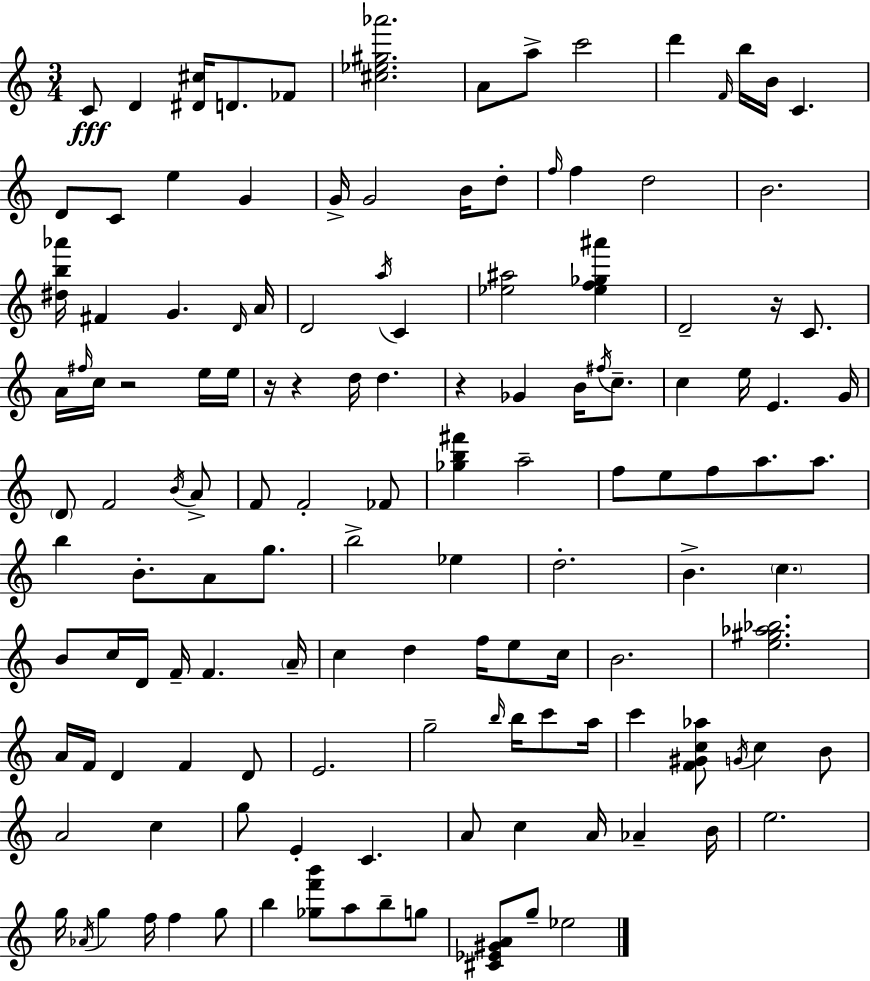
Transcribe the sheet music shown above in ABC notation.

X:1
T:
M:3/4
L:1/8
K:C
!fff!C D2 [^D^c]/2 =D3/2 _F | [^c_e^g_a']6 | A !accent!a c'4 | d'2 {F/2} b/2 B/2 C3 |
D C e2 G2 | !accent!G/2 G4 B/2 .d | {f/2} f2 d4 | B6 |
[^db_a']/2 ^F2 G3 {=D/2} =A/2 | D4 {/a/2} C2 | [_e^a]4 [_ef_g^a']2 | !tenuto!D4 z/2 C3/2 |
A/2 {^f/2} c/2 z4 e/2 e/2 | z/2 z2 d/2 d3 | z2 _G2 B/2 {/^f/2} !tenuto!c3/2 | c2 e/2 E3 G/2 |
D F4 {/B/2} !accent!A | F .F4 _F | [_gb^f']2 !tenuto!a4 | f e f a3/2 a3/2 |
b2 .B3/2 A g3/2 | !accent!b4 _e2 | .d6 | !accent!B3 c3 |
B c/2 D/2 !tenuto!F/2 F3 !tenuto!A/2 | c2 d2 f/2 e c/2 | B6 | [e^g_a_b]6 |
A/2 F/2 D2 F2 D | E6 | !tenuto!g4 {b/2} b/2 c' a/2 | c'2 [F^Gc_a] {/=G/2} c2 B |
A4 c2 | g .E2 C3 | A c2 A/2 !tenuto!_A2 B/2 | e6 |
g/2 {/_A/2} g2 f/2 f2 g | b2 [_gf'b'] a !tenuto!b =g | [^C_E^GA] !tenuto!=g _e4 |]